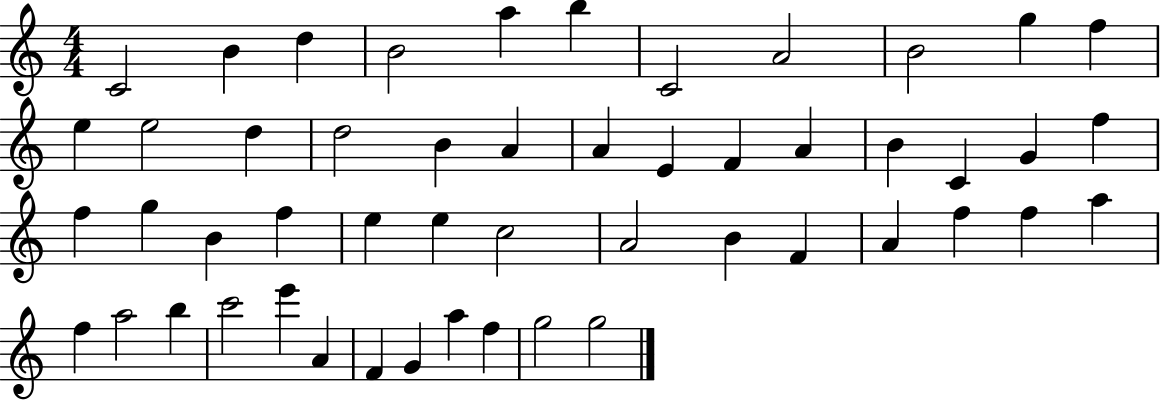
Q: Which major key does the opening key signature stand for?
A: C major